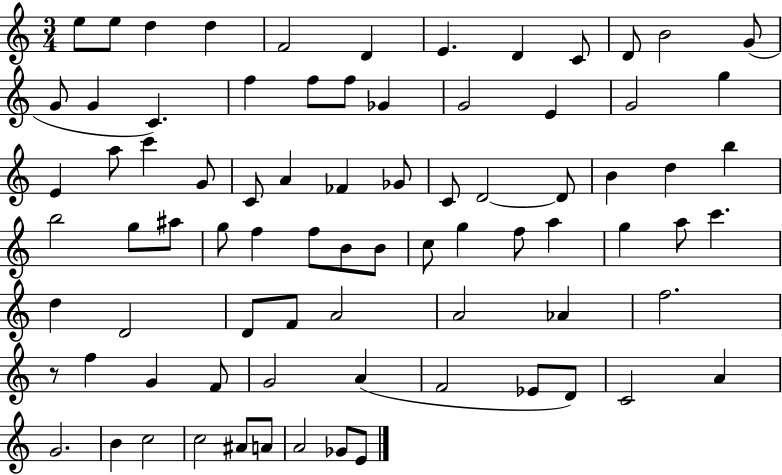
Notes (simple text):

E5/e E5/e D5/q D5/q F4/h D4/q E4/q. D4/q C4/e D4/e B4/h G4/e G4/e G4/q C4/q. F5/q F5/e F5/e Gb4/q G4/h E4/q G4/h G5/q E4/q A5/e C6/q G4/e C4/e A4/q Fb4/q Gb4/e C4/e D4/h D4/e B4/q D5/q B5/q B5/h G5/e A#5/e G5/e F5/q F5/e B4/e B4/e C5/e G5/q F5/e A5/q G5/q A5/e C6/q. D5/q D4/h D4/e F4/e A4/h A4/h Ab4/q F5/h. R/e F5/q G4/q F4/e G4/h A4/q F4/h Eb4/e D4/e C4/h A4/q G4/h. B4/q C5/h C5/h A#4/e A4/e A4/h Gb4/e E4/e